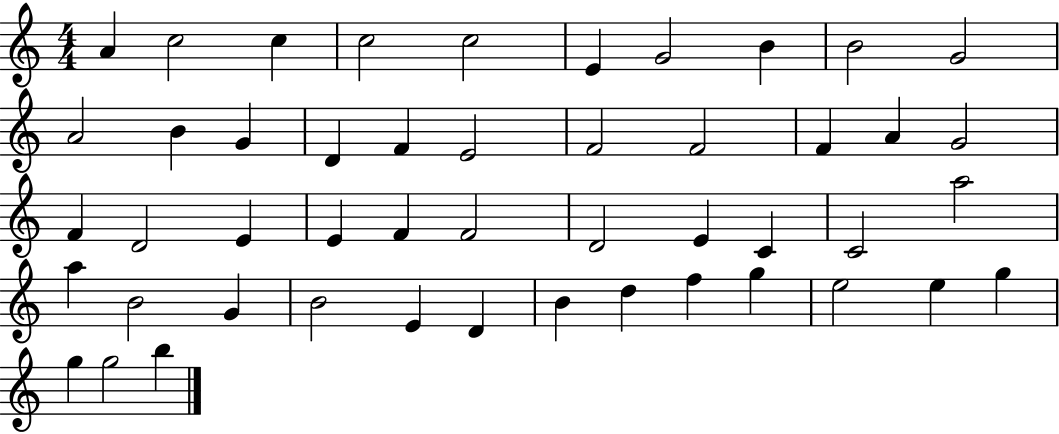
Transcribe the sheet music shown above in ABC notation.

X:1
T:
M:4/4
L:1/8
K:C
A2 c4 c2 | c4 c4 | E2 G4 B2 | B4 G4 |
A4 B2 G2 | D2 F2 E4 | F4 F4 | F2 A2 G4 |
F2 D4 E2 | E2 F2 F4 | D4 E2 C2 | C4 a4 |
a2 B4 G2 | B4 E2 D2 | B2 d2 f2 g2 | e4 e2 g2 |
g2 g4 b2 |]